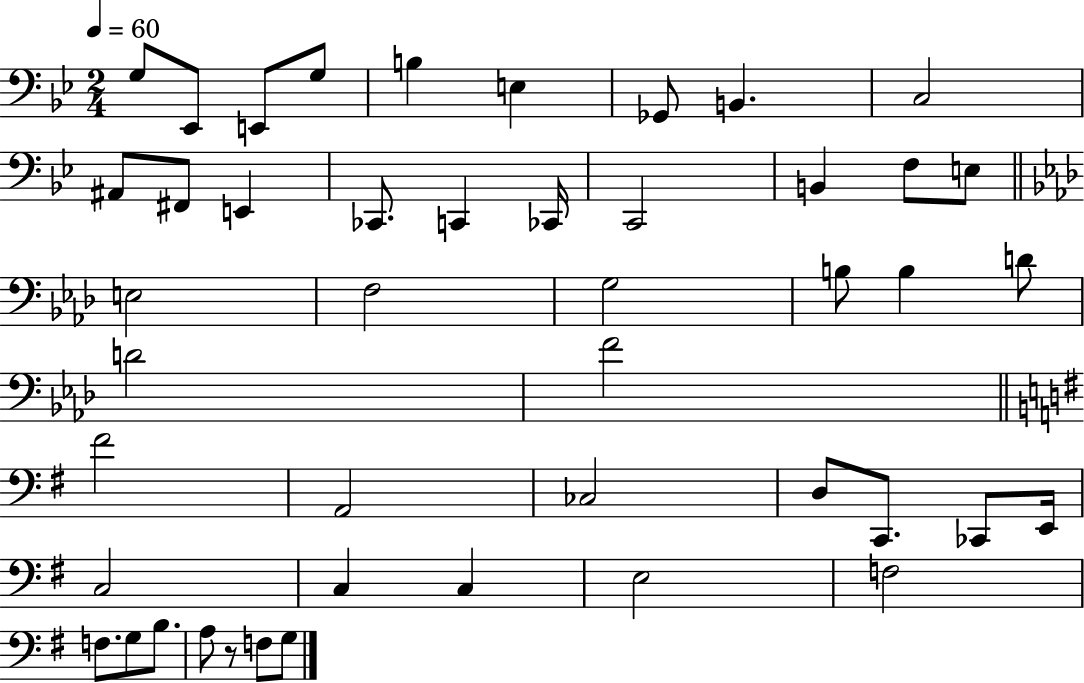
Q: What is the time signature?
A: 2/4